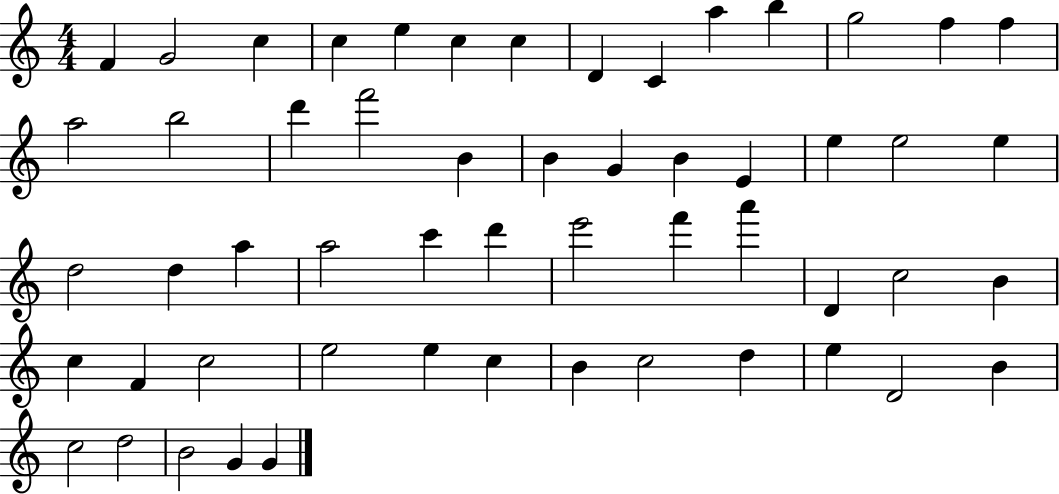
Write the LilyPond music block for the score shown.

{
  \clef treble
  \numericTimeSignature
  \time 4/4
  \key c \major
  f'4 g'2 c''4 | c''4 e''4 c''4 c''4 | d'4 c'4 a''4 b''4 | g''2 f''4 f''4 | \break a''2 b''2 | d'''4 f'''2 b'4 | b'4 g'4 b'4 e'4 | e''4 e''2 e''4 | \break d''2 d''4 a''4 | a''2 c'''4 d'''4 | e'''2 f'''4 a'''4 | d'4 c''2 b'4 | \break c''4 f'4 c''2 | e''2 e''4 c''4 | b'4 c''2 d''4 | e''4 d'2 b'4 | \break c''2 d''2 | b'2 g'4 g'4 | \bar "|."
}